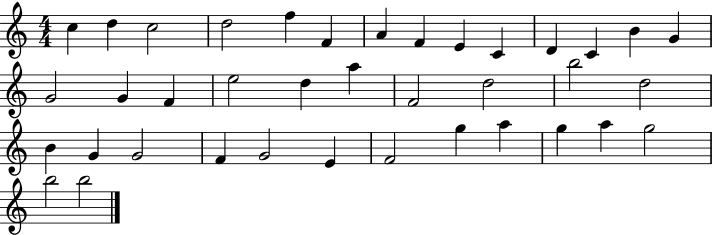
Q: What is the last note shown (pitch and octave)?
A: B5